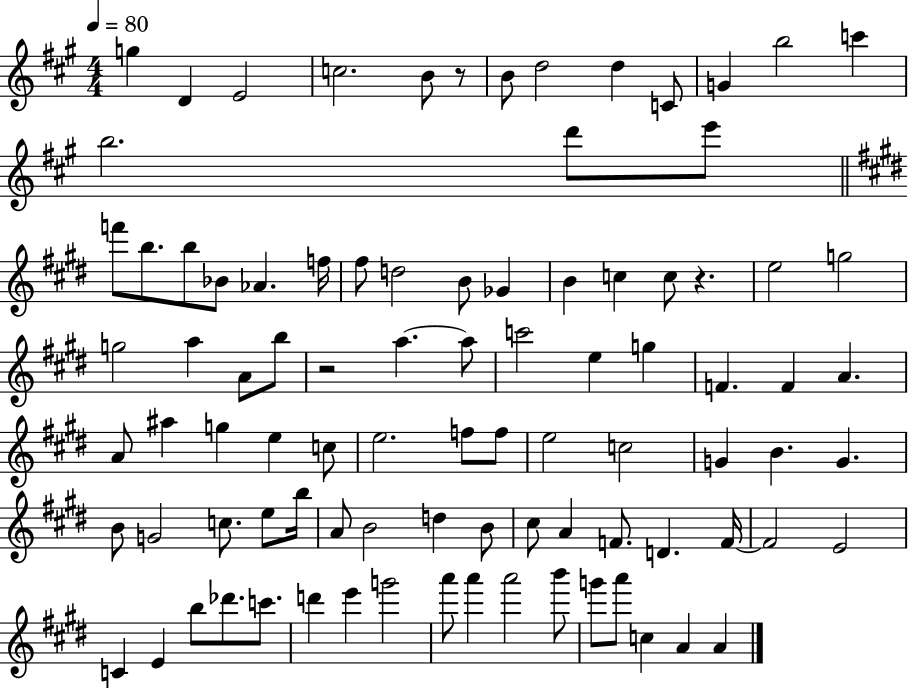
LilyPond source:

{
  \clef treble
  \numericTimeSignature
  \time 4/4
  \key a \major
  \tempo 4 = 80
  g''4 d'4 e'2 | c''2. b'8 r8 | b'8 d''2 d''4 c'8 | g'4 b''2 c'''4 | \break b''2. d'''8 e'''8 | \bar "||" \break \key e \major f'''8 b''8. b''8 bes'8 aes'4. f''16 | fis''8 d''2 b'8 ges'4 | b'4 c''4 c''8 r4. | e''2 g''2 | \break g''2 a''4 a'8 b''8 | r2 a''4.~ a''8 | c'''2 e''4 g''4 | f'4. f'4 a'4. | \break a'8 ais''4 g''4 e''4 c''8 | e''2. f''8 f''8 | e''2 c''2 | g'4 b'4. g'4. | \break b'8 g'2 c''8. e''8 b''16 | a'8 b'2 d''4 b'8 | cis''8 a'4 f'8. d'4. f'16~ | f'2 e'2 | \break c'4 e'4 b''8 des'''8. c'''8. | d'''4 e'''4 g'''2 | a'''8 a'''4 a'''2 b'''8 | g'''8 a'''8 c''4 a'4 a'4 | \break \bar "|."
}